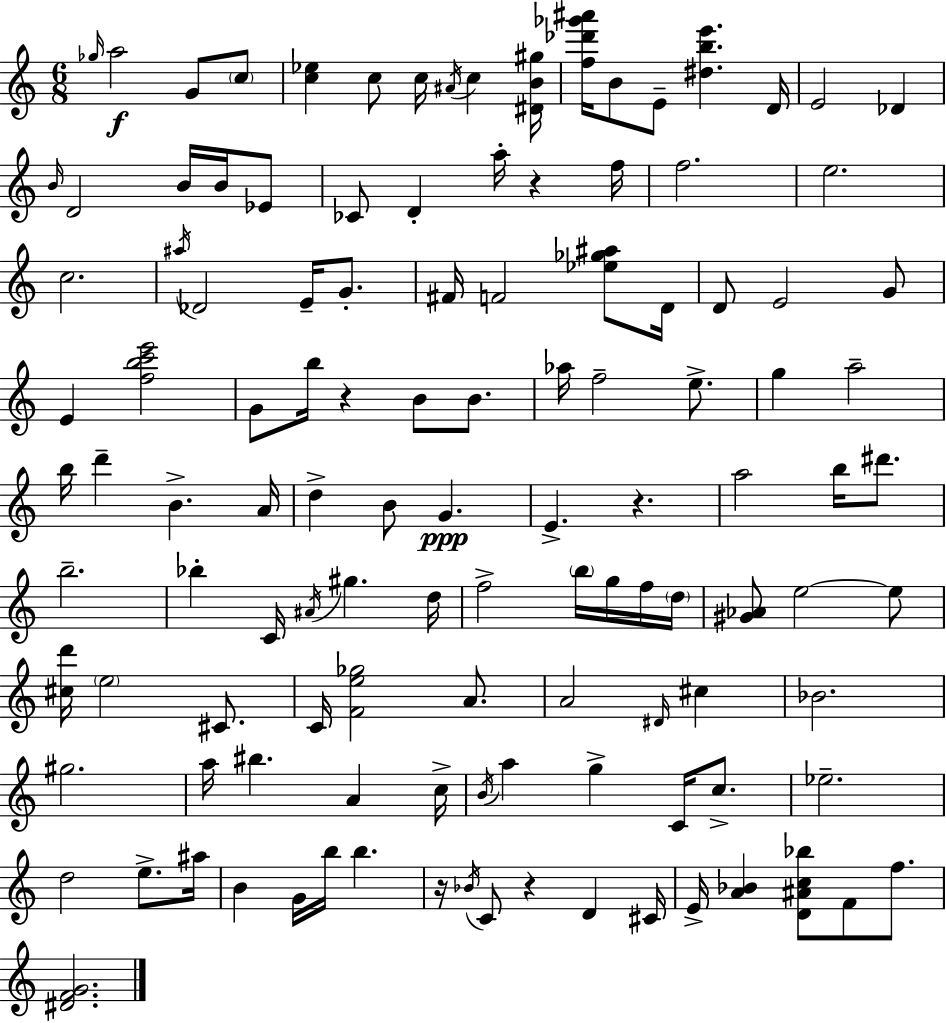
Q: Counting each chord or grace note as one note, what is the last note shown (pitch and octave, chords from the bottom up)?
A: [D#4,F4,G4]